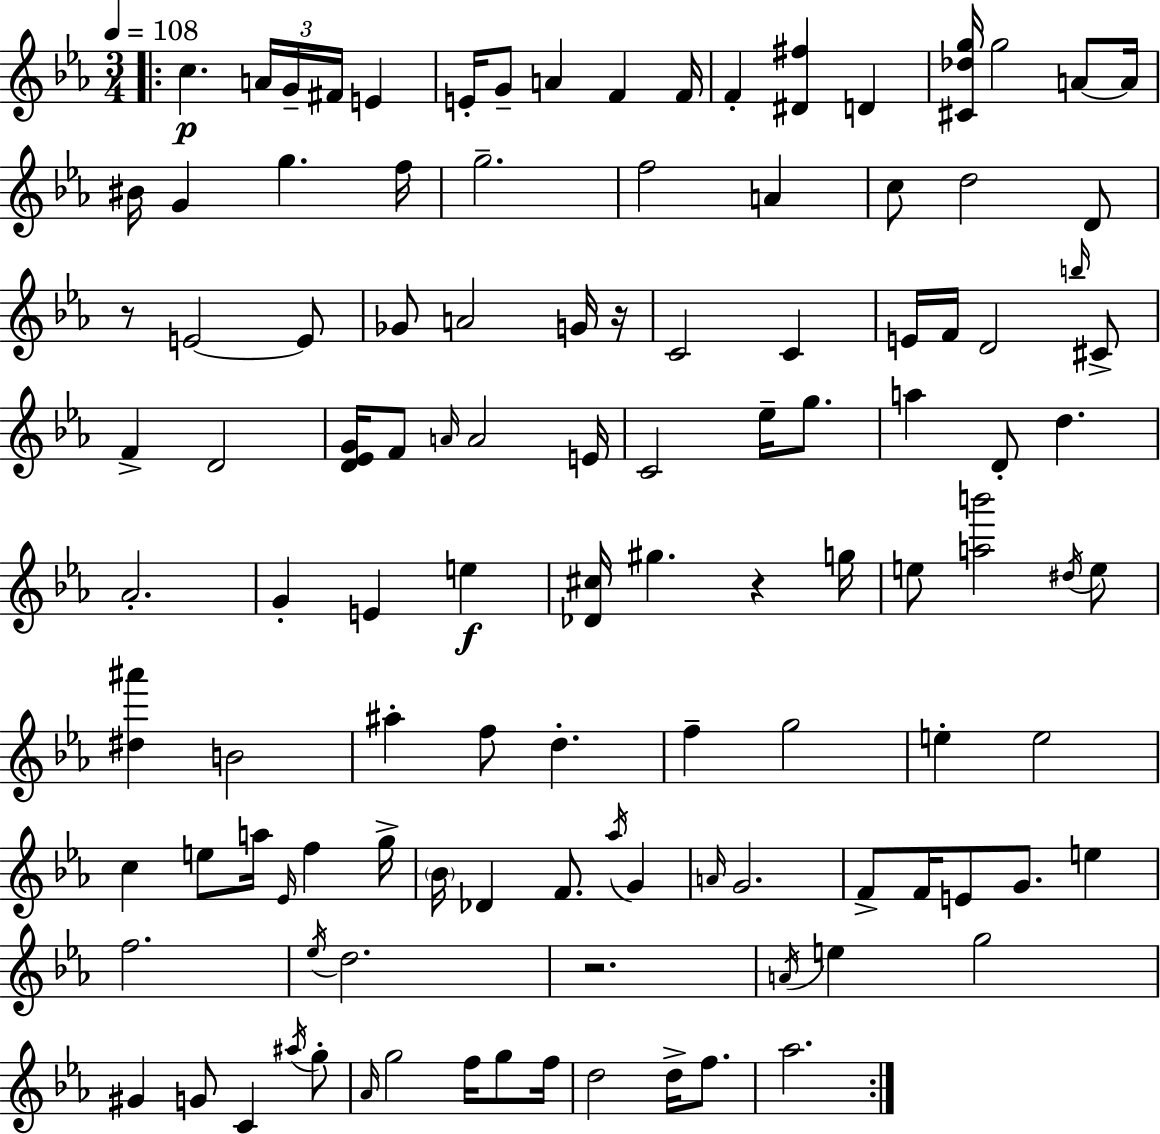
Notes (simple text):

C5/q. 3(A4/s G4/s F#4/s) E4/q E4/s G4/e A4/q F4/q F4/s F4/q [D#4,F#5]/q D4/q [C#4,Db5,G5]/s G5/h A4/e A4/s B#4/s G4/q G5/q. F5/s G5/h. F5/h A4/q C5/e D5/h D4/e R/e E4/h E4/e Gb4/e A4/h G4/s R/s C4/h C4/q E4/s F4/s D4/h {B5/s} C#4/e F4/q D4/h [D4,Eb4,G4]/s F4/e {A4/s} A4/h E4/s C4/h Eb5/s G5/e. A5/q D4/e D5/q. Ab4/h. G4/q E4/q E5/q [Db4,C#5]/s G#5/q. R/q G5/s E5/e [A5,B6]/h {D#5/s} E5/e [D#5,A#6]/q B4/h A#5/q F5/e D5/q. F5/q G5/h E5/q E5/h C5/q E5/e A5/s {Eb4/s} F5/q G5/s Bb4/s Db4/q F4/e. {Ab5/s} G4/q {A4/s} G4/h. F4/e F4/s E4/e G4/e. E5/q F5/h. {Eb5/s} D5/h. R/h. {A4/s} E5/q G5/h G#4/q G4/e C4/q {A#5/s} G5/e {Ab4/s} G5/h F5/s G5/e F5/s D5/h D5/s F5/e. Ab5/h.